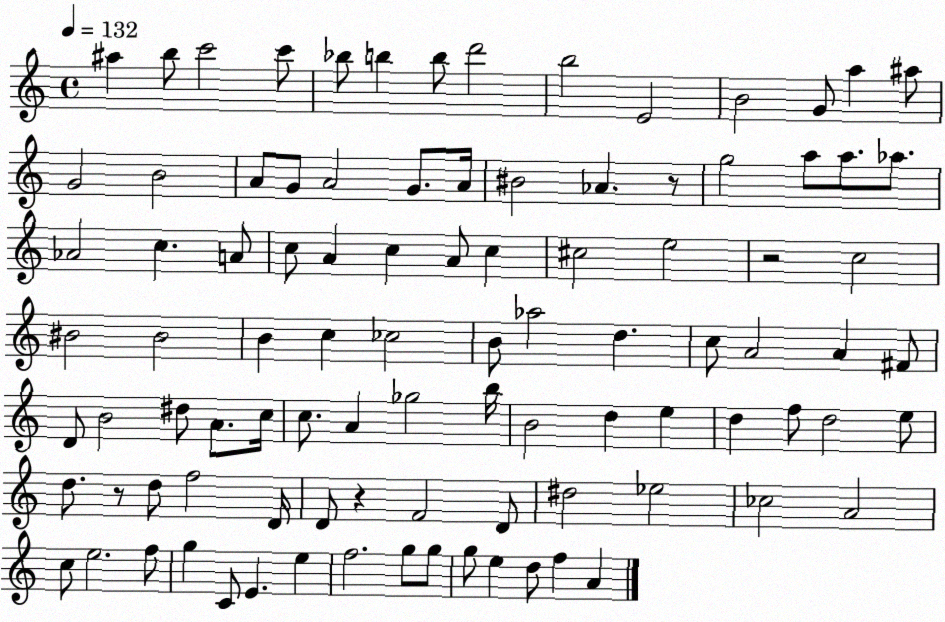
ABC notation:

X:1
T:
M:C
L:1/8
Q:1/4=132
K:C
^a2 b c'4 c' | _b =b2 =b d'4 | b4 E4 | B4 G a2 ^a |
G4 B4 | A G A4 G3/2 A/2 | ^B4 _A3 z | g4 a a3/2 _a3/2 |
_A4 c3 =A | c A2 c2 A c2 | ^c4 e4 | z4 c4 |
^B4 ^B4 | B2 c2 _c4 | B _a4 d3 | c A4 A2 ^F |
D B4 ^d A3/2 c/2 | c3/2 A2 _g4 b/2 | B4 d2 e2 | d2 f d4 e |
d3/2 z d f4 D/2 | D z2 F4 D | ^d4 _e4 | _c4 A4 |
c e6 f | g2 C E3 e2 | f6 g g | g e2 d f2 A2 |]